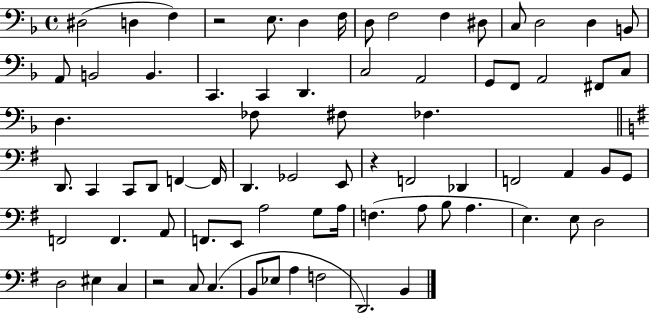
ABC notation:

X:1
T:
M:C
L:1/8
K:F clef=bass
(^D,4 =D,2 F,2) | z4 E,3/2 D,2 F,/2 | D, F,4 F,2 ^D, | C, D,4 D,2 =B,, |
A,, =B,,4 =B,,3 | C,,3 C,,2 D,,3 | C,4 A,,4 | G,, F,, A,,4 ^F,, C, |
D,3 _F, ^F, _F,3 ||
K:G clef=bass
D,,3/2 C,,2 C,, D,, =F,,2- =F,,/2 | D,,3 _G,,4 E,, | z2 =F,,4 _D,,2 | =F,,4 A,,2 B,, G,, |
=F,,4 =F,,3 A,, | =F,,3/2 E,, A,4 G, A,/2 | (=F,3 A, B, A,3 | E,3) E, D,4 |
D,4 ^E,2 C,2 | z4 C, (C,3 | B,, _E, A,2 =F,4 | D,,6) B,,2 |]